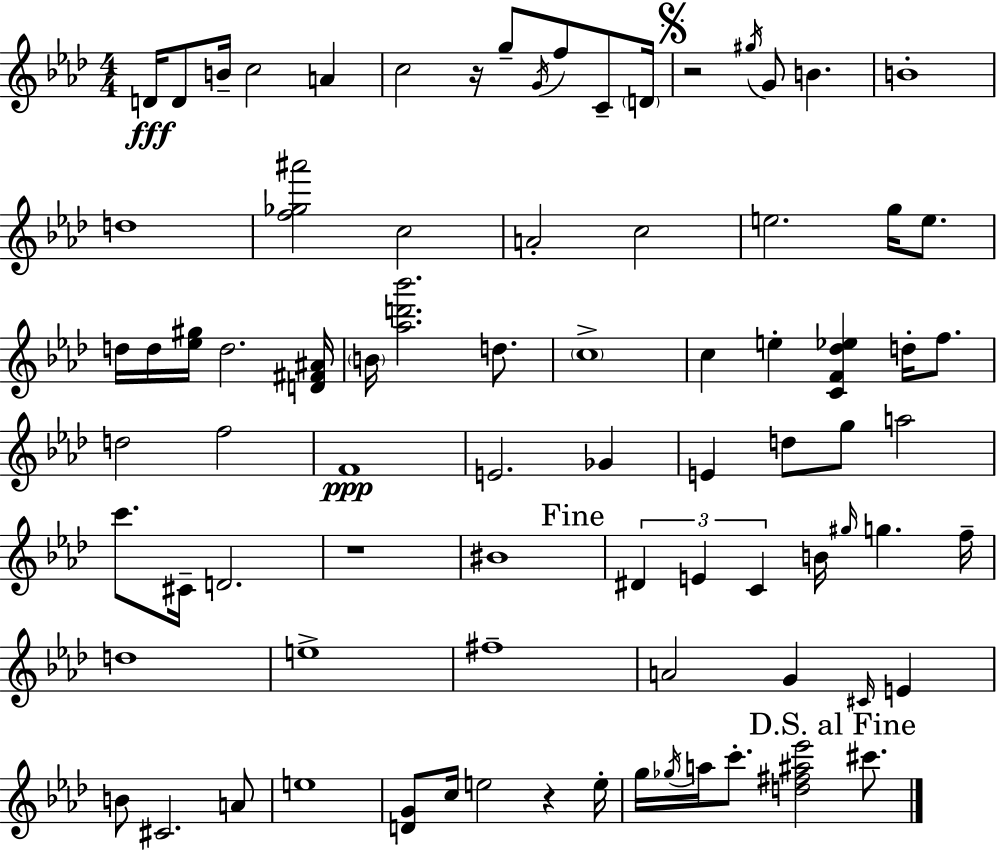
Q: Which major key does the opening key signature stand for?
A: Ab major